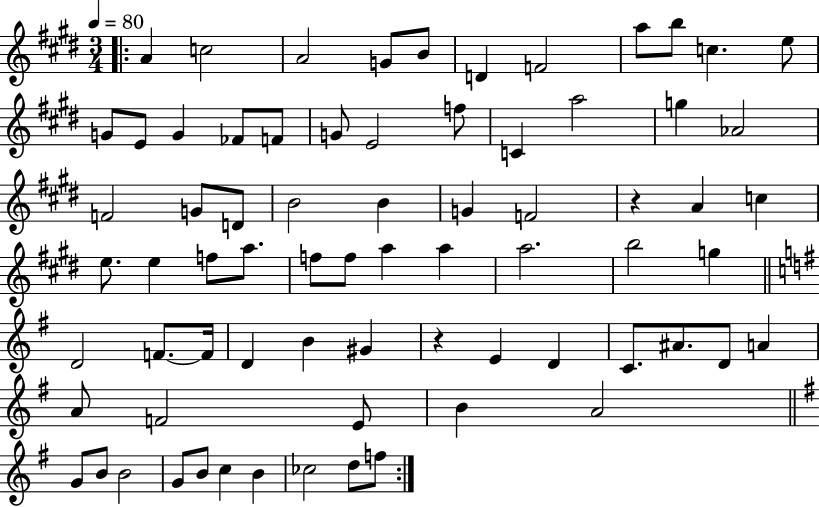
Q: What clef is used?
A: treble